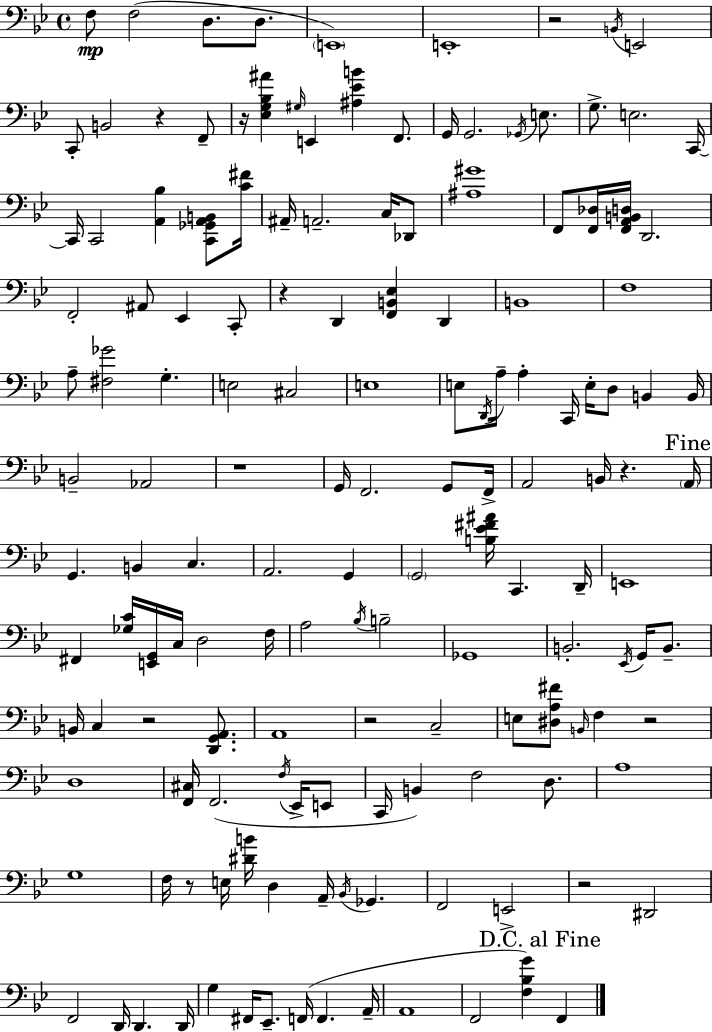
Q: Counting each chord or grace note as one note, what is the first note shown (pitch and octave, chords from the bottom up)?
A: F3